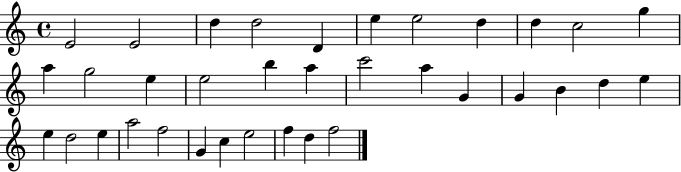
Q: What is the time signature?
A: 4/4